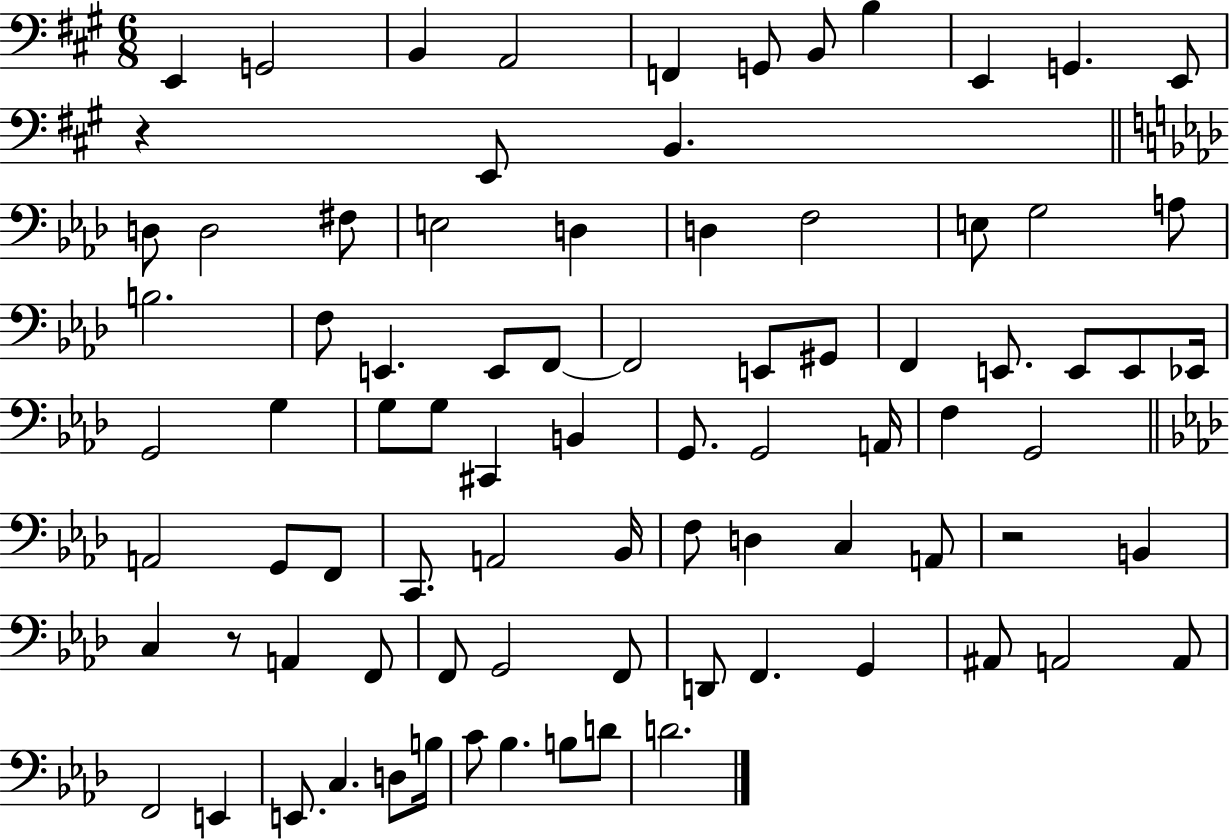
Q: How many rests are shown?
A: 3